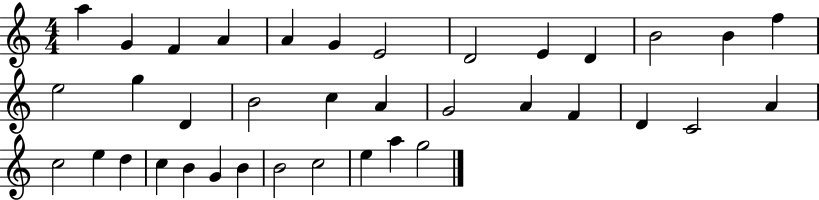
A5/q G4/q F4/q A4/q A4/q G4/q E4/h D4/h E4/q D4/q B4/h B4/q F5/q E5/h G5/q D4/q B4/h C5/q A4/q G4/h A4/q F4/q D4/q C4/h A4/q C5/h E5/q D5/q C5/q B4/q G4/q B4/q B4/h C5/h E5/q A5/q G5/h